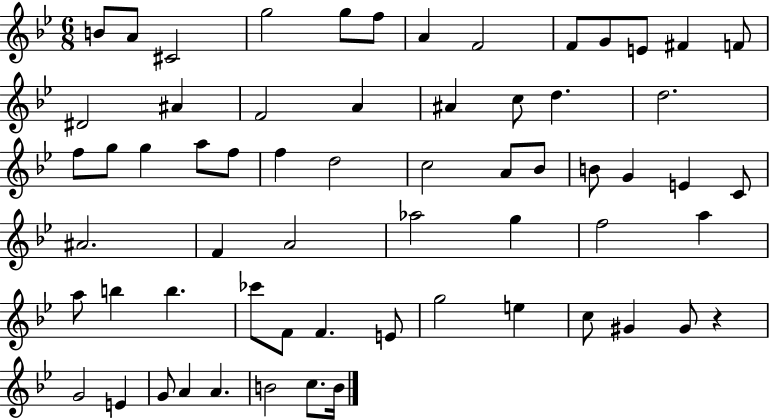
{
  \clef treble
  \numericTimeSignature
  \time 6/8
  \key bes \major
  b'8 a'8 cis'2 | g''2 g''8 f''8 | a'4 f'2 | f'8 g'8 e'8 fis'4 f'8 | \break dis'2 ais'4 | f'2 a'4 | ais'4 c''8 d''4. | d''2. | \break f''8 g''8 g''4 a''8 f''8 | f''4 d''2 | c''2 a'8 bes'8 | b'8 g'4 e'4 c'8 | \break ais'2. | f'4 a'2 | aes''2 g''4 | f''2 a''4 | \break a''8 b''4 b''4. | ces'''8 f'8 f'4. e'8 | g''2 e''4 | c''8 gis'4 gis'8 r4 | \break g'2 e'4 | g'8 a'4 a'4. | b'2 c''8. b'16 | \bar "|."
}